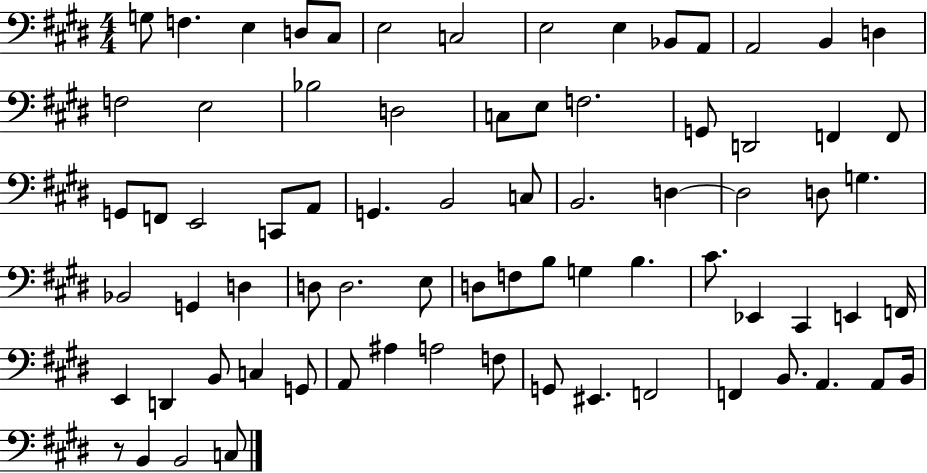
{
  \clef bass
  \numericTimeSignature
  \time 4/4
  \key e \major
  g8 f4. e4 d8 cis8 | e2 c2 | e2 e4 bes,8 a,8 | a,2 b,4 d4 | \break f2 e2 | bes2 d2 | c8 e8 f2. | g,8 d,2 f,4 f,8 | \break g,8 f,8 e,2 c,8 a,8 | g,4. b,2 c8 | b,2. d4~ | d2 d8 g4. | \break bes,2 g,4 d4 | d8 d2. e8 | d8 f8 b8 g4 b4. | cis'8. ees,4 cis,4 e,4 f,16 | \break e,4 d,4 b,8 c4 g,8 | a,8 ais4 a2 f8 | g,8 eis,4. f,2 | f,4 b,8. a,4. a,8 b,16 | \break r8 b,4 b,2 c8 | \bar "|."
}